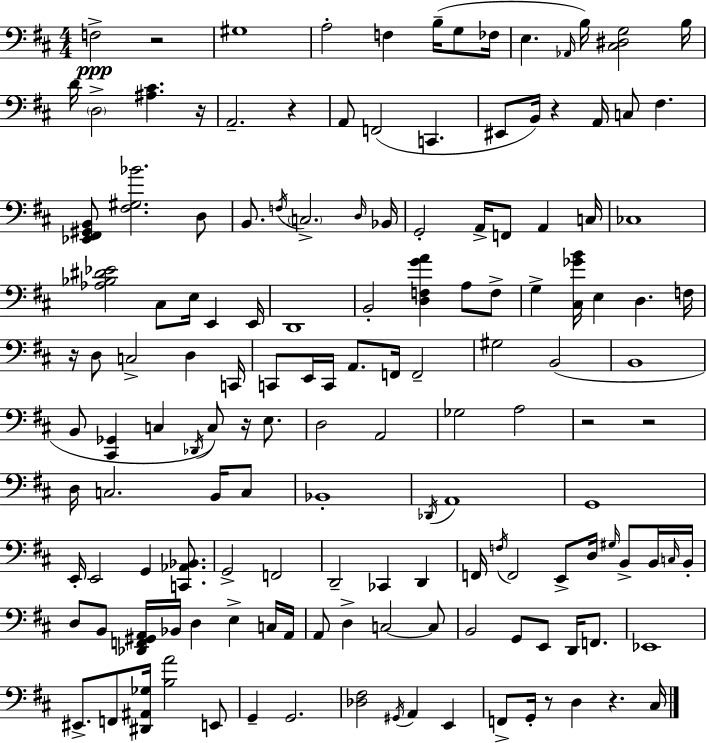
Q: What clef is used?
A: bass